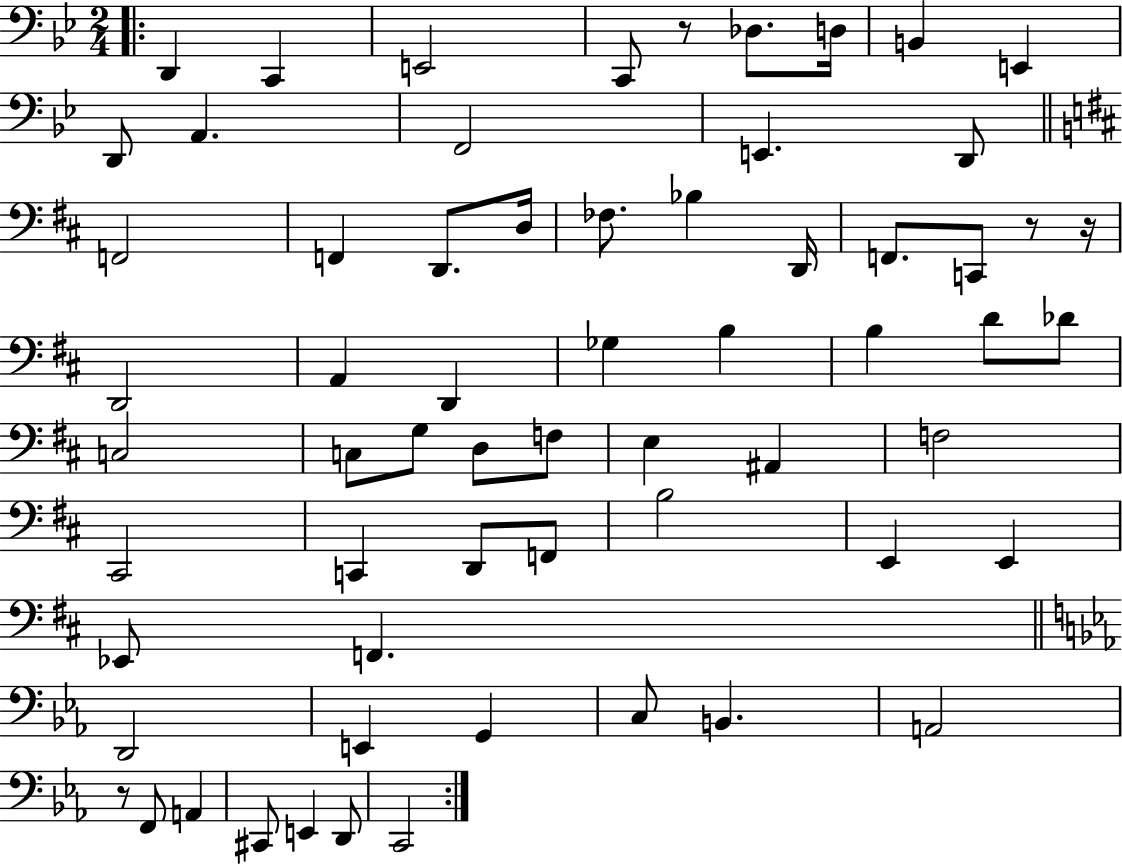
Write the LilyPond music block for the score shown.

{
  \clef bass
  \numericTimeSignature
  \time 2/4
  \key bes \major
  \repeat volta 2 { \bar ".|:" d,4 c,4 | e,2 | c,8 r8 des8. d16 | b,4 e,4 | \break d,8 a,4. | f,2 | e,4. d,8 | \bar "||" \break \key d \major f,2 | f,4 d,8. d16 | fes8. bes4 d,16 | f,8. c,8 r8 r16 | \break d,2 | a,4 d,4 | ges4 b4 | b4 d'8 des'8 | \break c2 | c8 g8 d8 f8 | e4 ais,4 | f2 | \break cis,2 | c,4 d,8 f,8 | b2 | e,4 e,4 | \break ees,8 f,4. | \bar "||" \break \key ees \major d,2 | e,4 g,4 | c8 b,4. | a,2 | \break r8 f,8 a,4 | cis,8 e,4 d,8 | c,2 | }
}